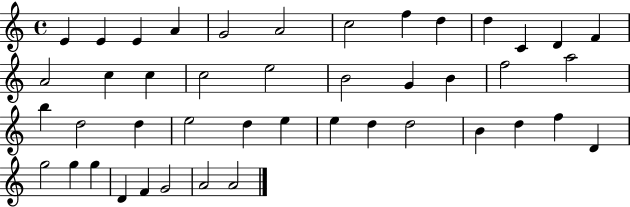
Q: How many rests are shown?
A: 0